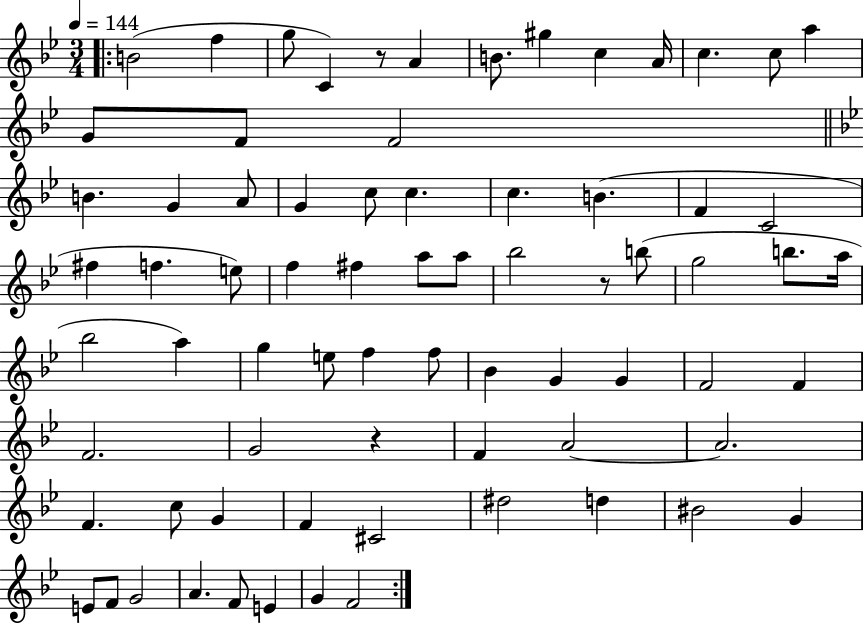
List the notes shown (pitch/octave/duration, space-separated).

B4/h F5/q G5/e C4/q R/e A4/q B4/e. G#5/q C5/q A4/s C5/q. C5/e A5/q G4/e F4/e F4/h B4/q. G4/q A4/e G4/q C5/e C5/q. C5/q. B4/q. F4/q C4/h F#5/q F5/q. E5/e F5/q F#5/q A5/e A5/e Bb5/h R/e B5/e G5/h B5/e. A5/s Bb5/h A5/q G5/q E5/e F5/q F5/e Bb4/q G4/q G4/q F4/h F4/q F4/h. G4/h R/q F4/q A4/h A4/h. F4/q. C5/e G4/q F4/q C#4/h D#5/h D5/q B#4/h G4/q E4/e F4/e G4/h A4/q. F4/e E4/q G4/q F4/h